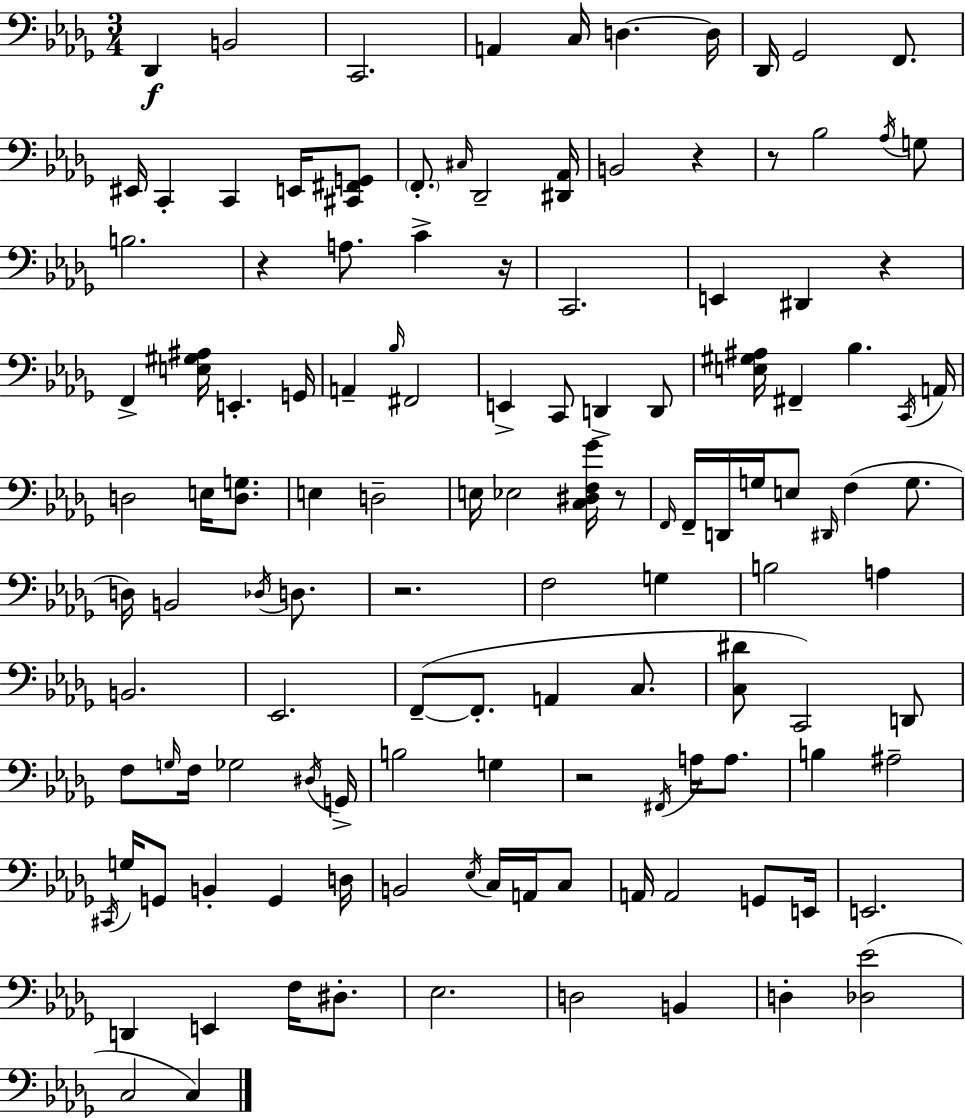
Db2/q B2/h C2/h. A2/q C3/s D3/q. D3/s Db2/s Gb2/h F2/e. E#2/s C2/q C2/q E2/s [C#2,F#2,G2]/e F2/e. {C#3/s} Db2/h [D#2,Ab2]/s B2/h R/q R/e Bb3/h {Ab3/s} G3/e B3/h. R/q A3/e. C4/q R/s C2/h. E2/q D#2/q R/q F2/q [E3,G#3,A#3]/s E2/q. G2/s A2/q {Bb3/s} F#2/h E2/q C2/e D2/q D2/e [E3,G#3,A#3]/s F#2/q Bb3/q. {C2/s} A2/s D3/h E3/s [D3,G3]/e. E3/q D3/h E3/s Eb3/h [C3,D#3,F3,Gb4]/s R/e {F2/s} F2/s D2/s G3/s E3/e {D#2/s} F3/q G3/e. D3/s B2/h {Db3/s} D3/e. R/h. F3/h G3/q B3/h A3/q B2/h. Eb2/h. F2/e F2/e. A2/q C3/e. [C3,D#4]/e C2/h D2/e F3/e {G3/s} F3/s Gb3/h {D#3/s} G2/s B3/h G3/q R/h {F#2/s} A3/s A3/e. B3/q A#3/h {C#2/s} G3/s G2/e B2/q G2/q D3/s B2/h {Eb3/s} C3/s A2/s C3/e A2/s A2/h G2/e E2/s E2/h. D2/q E2/q F3/s D#3/e. Eb3/h. D3/h B2/q D3/q [Db3,Eb4]/h C3/h C3/q